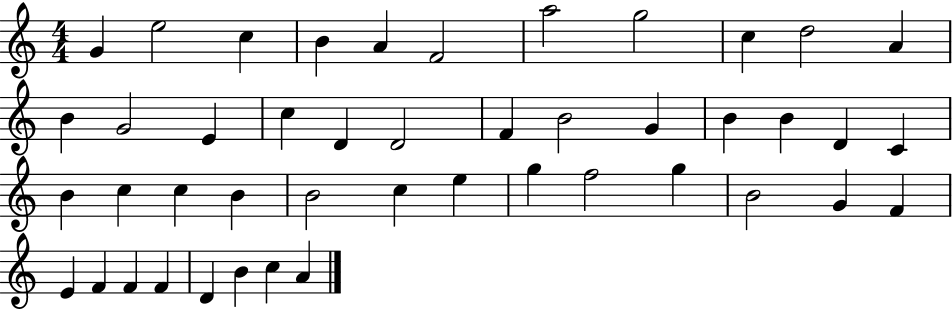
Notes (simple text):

G4/q E5/h C5/q B4/q A4/q F4/h A5/h G5/h C5/q D5/h A4/q B4/q G4/h E4/q C5/q D4/q D4/h F4/q B4/h G4/q B4/q B4/q D4/q C4/q B4/q C5/q C5/q B4/q B4/h C5/q E5/q G5/q F5/h G5/q B4/h G4/q F4/q E4/q F4/q F4/q F4/q D4/q B4/q C5/q A4/q